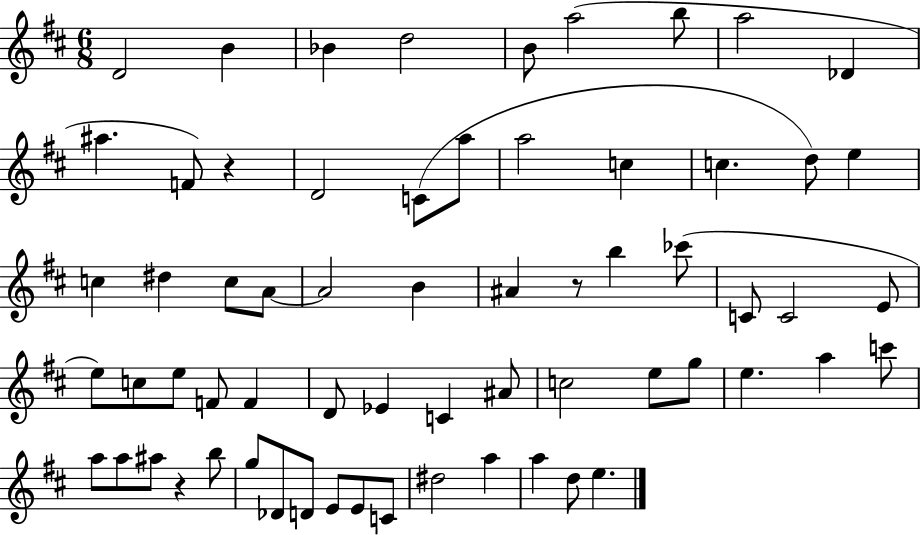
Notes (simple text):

D4/h B4/q Bb4/q D5/h B4/e A5/h B5/e A5/h Db4/q A#5/q. F4/e R/q D4/h C4/e A5/e A5/h C5/q C5/q. D5/e E5/q C5/q D#5/q C5/e A4/e A4/h B4/q A#4/q R/e B5/q Cb6/e C4/e C4/h E4/e E5/e C5/e E5/e F4/e F4/q D4/e Eb4/q C4/q A#4/e C5/h E5/e G5/e E5/q. A5/q C6/e A5/e A5/e A#5/e R/q B5/e G5/e Db4/e D4/e E4/e E4/e C4/e D#5/h A5/q A5/q D5/e E5/q.